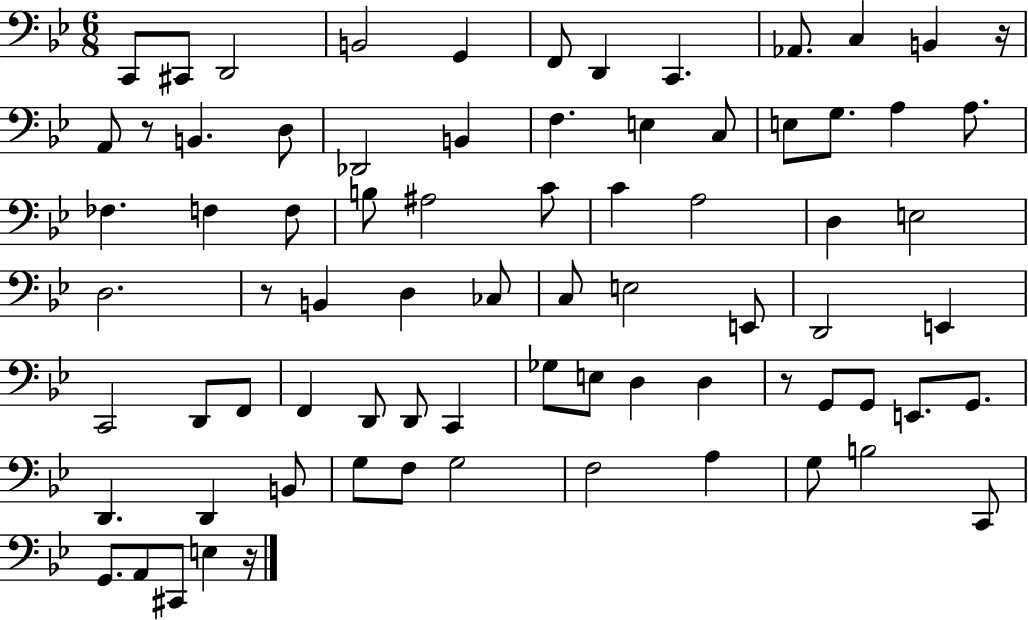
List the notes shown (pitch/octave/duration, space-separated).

C2/e C#2/e D2/h B2/h G2/q F2/e D2/q C2/q. Ab2/e. C3/q B2/q R/s A2/e R/e B2/q. D3/e Db2/h B2/q F3/q. E3/q C3/e E3/e G3/e. A3/q A3/e. Fb3/q. F3/q F3/e B3/e A#3/h C4/e C4/q A3/h D3/q E3/h D3/h. R/e B2/q D3/q Cb3/e C3/e E3/h E2/e D2/h E2/q C2/h D2/e F2/e F2/q D2/e D2/e C2/q Gb3/e E3/e D3/q D3/q R/e G2/e G2/e E2/e. G2/e. D2/q. D2/q B2/e G3/e F3/e G3/h F3/h A3/q G3/e B3/h C2/e G2/e. A2/e C#2/e E3/q R/s